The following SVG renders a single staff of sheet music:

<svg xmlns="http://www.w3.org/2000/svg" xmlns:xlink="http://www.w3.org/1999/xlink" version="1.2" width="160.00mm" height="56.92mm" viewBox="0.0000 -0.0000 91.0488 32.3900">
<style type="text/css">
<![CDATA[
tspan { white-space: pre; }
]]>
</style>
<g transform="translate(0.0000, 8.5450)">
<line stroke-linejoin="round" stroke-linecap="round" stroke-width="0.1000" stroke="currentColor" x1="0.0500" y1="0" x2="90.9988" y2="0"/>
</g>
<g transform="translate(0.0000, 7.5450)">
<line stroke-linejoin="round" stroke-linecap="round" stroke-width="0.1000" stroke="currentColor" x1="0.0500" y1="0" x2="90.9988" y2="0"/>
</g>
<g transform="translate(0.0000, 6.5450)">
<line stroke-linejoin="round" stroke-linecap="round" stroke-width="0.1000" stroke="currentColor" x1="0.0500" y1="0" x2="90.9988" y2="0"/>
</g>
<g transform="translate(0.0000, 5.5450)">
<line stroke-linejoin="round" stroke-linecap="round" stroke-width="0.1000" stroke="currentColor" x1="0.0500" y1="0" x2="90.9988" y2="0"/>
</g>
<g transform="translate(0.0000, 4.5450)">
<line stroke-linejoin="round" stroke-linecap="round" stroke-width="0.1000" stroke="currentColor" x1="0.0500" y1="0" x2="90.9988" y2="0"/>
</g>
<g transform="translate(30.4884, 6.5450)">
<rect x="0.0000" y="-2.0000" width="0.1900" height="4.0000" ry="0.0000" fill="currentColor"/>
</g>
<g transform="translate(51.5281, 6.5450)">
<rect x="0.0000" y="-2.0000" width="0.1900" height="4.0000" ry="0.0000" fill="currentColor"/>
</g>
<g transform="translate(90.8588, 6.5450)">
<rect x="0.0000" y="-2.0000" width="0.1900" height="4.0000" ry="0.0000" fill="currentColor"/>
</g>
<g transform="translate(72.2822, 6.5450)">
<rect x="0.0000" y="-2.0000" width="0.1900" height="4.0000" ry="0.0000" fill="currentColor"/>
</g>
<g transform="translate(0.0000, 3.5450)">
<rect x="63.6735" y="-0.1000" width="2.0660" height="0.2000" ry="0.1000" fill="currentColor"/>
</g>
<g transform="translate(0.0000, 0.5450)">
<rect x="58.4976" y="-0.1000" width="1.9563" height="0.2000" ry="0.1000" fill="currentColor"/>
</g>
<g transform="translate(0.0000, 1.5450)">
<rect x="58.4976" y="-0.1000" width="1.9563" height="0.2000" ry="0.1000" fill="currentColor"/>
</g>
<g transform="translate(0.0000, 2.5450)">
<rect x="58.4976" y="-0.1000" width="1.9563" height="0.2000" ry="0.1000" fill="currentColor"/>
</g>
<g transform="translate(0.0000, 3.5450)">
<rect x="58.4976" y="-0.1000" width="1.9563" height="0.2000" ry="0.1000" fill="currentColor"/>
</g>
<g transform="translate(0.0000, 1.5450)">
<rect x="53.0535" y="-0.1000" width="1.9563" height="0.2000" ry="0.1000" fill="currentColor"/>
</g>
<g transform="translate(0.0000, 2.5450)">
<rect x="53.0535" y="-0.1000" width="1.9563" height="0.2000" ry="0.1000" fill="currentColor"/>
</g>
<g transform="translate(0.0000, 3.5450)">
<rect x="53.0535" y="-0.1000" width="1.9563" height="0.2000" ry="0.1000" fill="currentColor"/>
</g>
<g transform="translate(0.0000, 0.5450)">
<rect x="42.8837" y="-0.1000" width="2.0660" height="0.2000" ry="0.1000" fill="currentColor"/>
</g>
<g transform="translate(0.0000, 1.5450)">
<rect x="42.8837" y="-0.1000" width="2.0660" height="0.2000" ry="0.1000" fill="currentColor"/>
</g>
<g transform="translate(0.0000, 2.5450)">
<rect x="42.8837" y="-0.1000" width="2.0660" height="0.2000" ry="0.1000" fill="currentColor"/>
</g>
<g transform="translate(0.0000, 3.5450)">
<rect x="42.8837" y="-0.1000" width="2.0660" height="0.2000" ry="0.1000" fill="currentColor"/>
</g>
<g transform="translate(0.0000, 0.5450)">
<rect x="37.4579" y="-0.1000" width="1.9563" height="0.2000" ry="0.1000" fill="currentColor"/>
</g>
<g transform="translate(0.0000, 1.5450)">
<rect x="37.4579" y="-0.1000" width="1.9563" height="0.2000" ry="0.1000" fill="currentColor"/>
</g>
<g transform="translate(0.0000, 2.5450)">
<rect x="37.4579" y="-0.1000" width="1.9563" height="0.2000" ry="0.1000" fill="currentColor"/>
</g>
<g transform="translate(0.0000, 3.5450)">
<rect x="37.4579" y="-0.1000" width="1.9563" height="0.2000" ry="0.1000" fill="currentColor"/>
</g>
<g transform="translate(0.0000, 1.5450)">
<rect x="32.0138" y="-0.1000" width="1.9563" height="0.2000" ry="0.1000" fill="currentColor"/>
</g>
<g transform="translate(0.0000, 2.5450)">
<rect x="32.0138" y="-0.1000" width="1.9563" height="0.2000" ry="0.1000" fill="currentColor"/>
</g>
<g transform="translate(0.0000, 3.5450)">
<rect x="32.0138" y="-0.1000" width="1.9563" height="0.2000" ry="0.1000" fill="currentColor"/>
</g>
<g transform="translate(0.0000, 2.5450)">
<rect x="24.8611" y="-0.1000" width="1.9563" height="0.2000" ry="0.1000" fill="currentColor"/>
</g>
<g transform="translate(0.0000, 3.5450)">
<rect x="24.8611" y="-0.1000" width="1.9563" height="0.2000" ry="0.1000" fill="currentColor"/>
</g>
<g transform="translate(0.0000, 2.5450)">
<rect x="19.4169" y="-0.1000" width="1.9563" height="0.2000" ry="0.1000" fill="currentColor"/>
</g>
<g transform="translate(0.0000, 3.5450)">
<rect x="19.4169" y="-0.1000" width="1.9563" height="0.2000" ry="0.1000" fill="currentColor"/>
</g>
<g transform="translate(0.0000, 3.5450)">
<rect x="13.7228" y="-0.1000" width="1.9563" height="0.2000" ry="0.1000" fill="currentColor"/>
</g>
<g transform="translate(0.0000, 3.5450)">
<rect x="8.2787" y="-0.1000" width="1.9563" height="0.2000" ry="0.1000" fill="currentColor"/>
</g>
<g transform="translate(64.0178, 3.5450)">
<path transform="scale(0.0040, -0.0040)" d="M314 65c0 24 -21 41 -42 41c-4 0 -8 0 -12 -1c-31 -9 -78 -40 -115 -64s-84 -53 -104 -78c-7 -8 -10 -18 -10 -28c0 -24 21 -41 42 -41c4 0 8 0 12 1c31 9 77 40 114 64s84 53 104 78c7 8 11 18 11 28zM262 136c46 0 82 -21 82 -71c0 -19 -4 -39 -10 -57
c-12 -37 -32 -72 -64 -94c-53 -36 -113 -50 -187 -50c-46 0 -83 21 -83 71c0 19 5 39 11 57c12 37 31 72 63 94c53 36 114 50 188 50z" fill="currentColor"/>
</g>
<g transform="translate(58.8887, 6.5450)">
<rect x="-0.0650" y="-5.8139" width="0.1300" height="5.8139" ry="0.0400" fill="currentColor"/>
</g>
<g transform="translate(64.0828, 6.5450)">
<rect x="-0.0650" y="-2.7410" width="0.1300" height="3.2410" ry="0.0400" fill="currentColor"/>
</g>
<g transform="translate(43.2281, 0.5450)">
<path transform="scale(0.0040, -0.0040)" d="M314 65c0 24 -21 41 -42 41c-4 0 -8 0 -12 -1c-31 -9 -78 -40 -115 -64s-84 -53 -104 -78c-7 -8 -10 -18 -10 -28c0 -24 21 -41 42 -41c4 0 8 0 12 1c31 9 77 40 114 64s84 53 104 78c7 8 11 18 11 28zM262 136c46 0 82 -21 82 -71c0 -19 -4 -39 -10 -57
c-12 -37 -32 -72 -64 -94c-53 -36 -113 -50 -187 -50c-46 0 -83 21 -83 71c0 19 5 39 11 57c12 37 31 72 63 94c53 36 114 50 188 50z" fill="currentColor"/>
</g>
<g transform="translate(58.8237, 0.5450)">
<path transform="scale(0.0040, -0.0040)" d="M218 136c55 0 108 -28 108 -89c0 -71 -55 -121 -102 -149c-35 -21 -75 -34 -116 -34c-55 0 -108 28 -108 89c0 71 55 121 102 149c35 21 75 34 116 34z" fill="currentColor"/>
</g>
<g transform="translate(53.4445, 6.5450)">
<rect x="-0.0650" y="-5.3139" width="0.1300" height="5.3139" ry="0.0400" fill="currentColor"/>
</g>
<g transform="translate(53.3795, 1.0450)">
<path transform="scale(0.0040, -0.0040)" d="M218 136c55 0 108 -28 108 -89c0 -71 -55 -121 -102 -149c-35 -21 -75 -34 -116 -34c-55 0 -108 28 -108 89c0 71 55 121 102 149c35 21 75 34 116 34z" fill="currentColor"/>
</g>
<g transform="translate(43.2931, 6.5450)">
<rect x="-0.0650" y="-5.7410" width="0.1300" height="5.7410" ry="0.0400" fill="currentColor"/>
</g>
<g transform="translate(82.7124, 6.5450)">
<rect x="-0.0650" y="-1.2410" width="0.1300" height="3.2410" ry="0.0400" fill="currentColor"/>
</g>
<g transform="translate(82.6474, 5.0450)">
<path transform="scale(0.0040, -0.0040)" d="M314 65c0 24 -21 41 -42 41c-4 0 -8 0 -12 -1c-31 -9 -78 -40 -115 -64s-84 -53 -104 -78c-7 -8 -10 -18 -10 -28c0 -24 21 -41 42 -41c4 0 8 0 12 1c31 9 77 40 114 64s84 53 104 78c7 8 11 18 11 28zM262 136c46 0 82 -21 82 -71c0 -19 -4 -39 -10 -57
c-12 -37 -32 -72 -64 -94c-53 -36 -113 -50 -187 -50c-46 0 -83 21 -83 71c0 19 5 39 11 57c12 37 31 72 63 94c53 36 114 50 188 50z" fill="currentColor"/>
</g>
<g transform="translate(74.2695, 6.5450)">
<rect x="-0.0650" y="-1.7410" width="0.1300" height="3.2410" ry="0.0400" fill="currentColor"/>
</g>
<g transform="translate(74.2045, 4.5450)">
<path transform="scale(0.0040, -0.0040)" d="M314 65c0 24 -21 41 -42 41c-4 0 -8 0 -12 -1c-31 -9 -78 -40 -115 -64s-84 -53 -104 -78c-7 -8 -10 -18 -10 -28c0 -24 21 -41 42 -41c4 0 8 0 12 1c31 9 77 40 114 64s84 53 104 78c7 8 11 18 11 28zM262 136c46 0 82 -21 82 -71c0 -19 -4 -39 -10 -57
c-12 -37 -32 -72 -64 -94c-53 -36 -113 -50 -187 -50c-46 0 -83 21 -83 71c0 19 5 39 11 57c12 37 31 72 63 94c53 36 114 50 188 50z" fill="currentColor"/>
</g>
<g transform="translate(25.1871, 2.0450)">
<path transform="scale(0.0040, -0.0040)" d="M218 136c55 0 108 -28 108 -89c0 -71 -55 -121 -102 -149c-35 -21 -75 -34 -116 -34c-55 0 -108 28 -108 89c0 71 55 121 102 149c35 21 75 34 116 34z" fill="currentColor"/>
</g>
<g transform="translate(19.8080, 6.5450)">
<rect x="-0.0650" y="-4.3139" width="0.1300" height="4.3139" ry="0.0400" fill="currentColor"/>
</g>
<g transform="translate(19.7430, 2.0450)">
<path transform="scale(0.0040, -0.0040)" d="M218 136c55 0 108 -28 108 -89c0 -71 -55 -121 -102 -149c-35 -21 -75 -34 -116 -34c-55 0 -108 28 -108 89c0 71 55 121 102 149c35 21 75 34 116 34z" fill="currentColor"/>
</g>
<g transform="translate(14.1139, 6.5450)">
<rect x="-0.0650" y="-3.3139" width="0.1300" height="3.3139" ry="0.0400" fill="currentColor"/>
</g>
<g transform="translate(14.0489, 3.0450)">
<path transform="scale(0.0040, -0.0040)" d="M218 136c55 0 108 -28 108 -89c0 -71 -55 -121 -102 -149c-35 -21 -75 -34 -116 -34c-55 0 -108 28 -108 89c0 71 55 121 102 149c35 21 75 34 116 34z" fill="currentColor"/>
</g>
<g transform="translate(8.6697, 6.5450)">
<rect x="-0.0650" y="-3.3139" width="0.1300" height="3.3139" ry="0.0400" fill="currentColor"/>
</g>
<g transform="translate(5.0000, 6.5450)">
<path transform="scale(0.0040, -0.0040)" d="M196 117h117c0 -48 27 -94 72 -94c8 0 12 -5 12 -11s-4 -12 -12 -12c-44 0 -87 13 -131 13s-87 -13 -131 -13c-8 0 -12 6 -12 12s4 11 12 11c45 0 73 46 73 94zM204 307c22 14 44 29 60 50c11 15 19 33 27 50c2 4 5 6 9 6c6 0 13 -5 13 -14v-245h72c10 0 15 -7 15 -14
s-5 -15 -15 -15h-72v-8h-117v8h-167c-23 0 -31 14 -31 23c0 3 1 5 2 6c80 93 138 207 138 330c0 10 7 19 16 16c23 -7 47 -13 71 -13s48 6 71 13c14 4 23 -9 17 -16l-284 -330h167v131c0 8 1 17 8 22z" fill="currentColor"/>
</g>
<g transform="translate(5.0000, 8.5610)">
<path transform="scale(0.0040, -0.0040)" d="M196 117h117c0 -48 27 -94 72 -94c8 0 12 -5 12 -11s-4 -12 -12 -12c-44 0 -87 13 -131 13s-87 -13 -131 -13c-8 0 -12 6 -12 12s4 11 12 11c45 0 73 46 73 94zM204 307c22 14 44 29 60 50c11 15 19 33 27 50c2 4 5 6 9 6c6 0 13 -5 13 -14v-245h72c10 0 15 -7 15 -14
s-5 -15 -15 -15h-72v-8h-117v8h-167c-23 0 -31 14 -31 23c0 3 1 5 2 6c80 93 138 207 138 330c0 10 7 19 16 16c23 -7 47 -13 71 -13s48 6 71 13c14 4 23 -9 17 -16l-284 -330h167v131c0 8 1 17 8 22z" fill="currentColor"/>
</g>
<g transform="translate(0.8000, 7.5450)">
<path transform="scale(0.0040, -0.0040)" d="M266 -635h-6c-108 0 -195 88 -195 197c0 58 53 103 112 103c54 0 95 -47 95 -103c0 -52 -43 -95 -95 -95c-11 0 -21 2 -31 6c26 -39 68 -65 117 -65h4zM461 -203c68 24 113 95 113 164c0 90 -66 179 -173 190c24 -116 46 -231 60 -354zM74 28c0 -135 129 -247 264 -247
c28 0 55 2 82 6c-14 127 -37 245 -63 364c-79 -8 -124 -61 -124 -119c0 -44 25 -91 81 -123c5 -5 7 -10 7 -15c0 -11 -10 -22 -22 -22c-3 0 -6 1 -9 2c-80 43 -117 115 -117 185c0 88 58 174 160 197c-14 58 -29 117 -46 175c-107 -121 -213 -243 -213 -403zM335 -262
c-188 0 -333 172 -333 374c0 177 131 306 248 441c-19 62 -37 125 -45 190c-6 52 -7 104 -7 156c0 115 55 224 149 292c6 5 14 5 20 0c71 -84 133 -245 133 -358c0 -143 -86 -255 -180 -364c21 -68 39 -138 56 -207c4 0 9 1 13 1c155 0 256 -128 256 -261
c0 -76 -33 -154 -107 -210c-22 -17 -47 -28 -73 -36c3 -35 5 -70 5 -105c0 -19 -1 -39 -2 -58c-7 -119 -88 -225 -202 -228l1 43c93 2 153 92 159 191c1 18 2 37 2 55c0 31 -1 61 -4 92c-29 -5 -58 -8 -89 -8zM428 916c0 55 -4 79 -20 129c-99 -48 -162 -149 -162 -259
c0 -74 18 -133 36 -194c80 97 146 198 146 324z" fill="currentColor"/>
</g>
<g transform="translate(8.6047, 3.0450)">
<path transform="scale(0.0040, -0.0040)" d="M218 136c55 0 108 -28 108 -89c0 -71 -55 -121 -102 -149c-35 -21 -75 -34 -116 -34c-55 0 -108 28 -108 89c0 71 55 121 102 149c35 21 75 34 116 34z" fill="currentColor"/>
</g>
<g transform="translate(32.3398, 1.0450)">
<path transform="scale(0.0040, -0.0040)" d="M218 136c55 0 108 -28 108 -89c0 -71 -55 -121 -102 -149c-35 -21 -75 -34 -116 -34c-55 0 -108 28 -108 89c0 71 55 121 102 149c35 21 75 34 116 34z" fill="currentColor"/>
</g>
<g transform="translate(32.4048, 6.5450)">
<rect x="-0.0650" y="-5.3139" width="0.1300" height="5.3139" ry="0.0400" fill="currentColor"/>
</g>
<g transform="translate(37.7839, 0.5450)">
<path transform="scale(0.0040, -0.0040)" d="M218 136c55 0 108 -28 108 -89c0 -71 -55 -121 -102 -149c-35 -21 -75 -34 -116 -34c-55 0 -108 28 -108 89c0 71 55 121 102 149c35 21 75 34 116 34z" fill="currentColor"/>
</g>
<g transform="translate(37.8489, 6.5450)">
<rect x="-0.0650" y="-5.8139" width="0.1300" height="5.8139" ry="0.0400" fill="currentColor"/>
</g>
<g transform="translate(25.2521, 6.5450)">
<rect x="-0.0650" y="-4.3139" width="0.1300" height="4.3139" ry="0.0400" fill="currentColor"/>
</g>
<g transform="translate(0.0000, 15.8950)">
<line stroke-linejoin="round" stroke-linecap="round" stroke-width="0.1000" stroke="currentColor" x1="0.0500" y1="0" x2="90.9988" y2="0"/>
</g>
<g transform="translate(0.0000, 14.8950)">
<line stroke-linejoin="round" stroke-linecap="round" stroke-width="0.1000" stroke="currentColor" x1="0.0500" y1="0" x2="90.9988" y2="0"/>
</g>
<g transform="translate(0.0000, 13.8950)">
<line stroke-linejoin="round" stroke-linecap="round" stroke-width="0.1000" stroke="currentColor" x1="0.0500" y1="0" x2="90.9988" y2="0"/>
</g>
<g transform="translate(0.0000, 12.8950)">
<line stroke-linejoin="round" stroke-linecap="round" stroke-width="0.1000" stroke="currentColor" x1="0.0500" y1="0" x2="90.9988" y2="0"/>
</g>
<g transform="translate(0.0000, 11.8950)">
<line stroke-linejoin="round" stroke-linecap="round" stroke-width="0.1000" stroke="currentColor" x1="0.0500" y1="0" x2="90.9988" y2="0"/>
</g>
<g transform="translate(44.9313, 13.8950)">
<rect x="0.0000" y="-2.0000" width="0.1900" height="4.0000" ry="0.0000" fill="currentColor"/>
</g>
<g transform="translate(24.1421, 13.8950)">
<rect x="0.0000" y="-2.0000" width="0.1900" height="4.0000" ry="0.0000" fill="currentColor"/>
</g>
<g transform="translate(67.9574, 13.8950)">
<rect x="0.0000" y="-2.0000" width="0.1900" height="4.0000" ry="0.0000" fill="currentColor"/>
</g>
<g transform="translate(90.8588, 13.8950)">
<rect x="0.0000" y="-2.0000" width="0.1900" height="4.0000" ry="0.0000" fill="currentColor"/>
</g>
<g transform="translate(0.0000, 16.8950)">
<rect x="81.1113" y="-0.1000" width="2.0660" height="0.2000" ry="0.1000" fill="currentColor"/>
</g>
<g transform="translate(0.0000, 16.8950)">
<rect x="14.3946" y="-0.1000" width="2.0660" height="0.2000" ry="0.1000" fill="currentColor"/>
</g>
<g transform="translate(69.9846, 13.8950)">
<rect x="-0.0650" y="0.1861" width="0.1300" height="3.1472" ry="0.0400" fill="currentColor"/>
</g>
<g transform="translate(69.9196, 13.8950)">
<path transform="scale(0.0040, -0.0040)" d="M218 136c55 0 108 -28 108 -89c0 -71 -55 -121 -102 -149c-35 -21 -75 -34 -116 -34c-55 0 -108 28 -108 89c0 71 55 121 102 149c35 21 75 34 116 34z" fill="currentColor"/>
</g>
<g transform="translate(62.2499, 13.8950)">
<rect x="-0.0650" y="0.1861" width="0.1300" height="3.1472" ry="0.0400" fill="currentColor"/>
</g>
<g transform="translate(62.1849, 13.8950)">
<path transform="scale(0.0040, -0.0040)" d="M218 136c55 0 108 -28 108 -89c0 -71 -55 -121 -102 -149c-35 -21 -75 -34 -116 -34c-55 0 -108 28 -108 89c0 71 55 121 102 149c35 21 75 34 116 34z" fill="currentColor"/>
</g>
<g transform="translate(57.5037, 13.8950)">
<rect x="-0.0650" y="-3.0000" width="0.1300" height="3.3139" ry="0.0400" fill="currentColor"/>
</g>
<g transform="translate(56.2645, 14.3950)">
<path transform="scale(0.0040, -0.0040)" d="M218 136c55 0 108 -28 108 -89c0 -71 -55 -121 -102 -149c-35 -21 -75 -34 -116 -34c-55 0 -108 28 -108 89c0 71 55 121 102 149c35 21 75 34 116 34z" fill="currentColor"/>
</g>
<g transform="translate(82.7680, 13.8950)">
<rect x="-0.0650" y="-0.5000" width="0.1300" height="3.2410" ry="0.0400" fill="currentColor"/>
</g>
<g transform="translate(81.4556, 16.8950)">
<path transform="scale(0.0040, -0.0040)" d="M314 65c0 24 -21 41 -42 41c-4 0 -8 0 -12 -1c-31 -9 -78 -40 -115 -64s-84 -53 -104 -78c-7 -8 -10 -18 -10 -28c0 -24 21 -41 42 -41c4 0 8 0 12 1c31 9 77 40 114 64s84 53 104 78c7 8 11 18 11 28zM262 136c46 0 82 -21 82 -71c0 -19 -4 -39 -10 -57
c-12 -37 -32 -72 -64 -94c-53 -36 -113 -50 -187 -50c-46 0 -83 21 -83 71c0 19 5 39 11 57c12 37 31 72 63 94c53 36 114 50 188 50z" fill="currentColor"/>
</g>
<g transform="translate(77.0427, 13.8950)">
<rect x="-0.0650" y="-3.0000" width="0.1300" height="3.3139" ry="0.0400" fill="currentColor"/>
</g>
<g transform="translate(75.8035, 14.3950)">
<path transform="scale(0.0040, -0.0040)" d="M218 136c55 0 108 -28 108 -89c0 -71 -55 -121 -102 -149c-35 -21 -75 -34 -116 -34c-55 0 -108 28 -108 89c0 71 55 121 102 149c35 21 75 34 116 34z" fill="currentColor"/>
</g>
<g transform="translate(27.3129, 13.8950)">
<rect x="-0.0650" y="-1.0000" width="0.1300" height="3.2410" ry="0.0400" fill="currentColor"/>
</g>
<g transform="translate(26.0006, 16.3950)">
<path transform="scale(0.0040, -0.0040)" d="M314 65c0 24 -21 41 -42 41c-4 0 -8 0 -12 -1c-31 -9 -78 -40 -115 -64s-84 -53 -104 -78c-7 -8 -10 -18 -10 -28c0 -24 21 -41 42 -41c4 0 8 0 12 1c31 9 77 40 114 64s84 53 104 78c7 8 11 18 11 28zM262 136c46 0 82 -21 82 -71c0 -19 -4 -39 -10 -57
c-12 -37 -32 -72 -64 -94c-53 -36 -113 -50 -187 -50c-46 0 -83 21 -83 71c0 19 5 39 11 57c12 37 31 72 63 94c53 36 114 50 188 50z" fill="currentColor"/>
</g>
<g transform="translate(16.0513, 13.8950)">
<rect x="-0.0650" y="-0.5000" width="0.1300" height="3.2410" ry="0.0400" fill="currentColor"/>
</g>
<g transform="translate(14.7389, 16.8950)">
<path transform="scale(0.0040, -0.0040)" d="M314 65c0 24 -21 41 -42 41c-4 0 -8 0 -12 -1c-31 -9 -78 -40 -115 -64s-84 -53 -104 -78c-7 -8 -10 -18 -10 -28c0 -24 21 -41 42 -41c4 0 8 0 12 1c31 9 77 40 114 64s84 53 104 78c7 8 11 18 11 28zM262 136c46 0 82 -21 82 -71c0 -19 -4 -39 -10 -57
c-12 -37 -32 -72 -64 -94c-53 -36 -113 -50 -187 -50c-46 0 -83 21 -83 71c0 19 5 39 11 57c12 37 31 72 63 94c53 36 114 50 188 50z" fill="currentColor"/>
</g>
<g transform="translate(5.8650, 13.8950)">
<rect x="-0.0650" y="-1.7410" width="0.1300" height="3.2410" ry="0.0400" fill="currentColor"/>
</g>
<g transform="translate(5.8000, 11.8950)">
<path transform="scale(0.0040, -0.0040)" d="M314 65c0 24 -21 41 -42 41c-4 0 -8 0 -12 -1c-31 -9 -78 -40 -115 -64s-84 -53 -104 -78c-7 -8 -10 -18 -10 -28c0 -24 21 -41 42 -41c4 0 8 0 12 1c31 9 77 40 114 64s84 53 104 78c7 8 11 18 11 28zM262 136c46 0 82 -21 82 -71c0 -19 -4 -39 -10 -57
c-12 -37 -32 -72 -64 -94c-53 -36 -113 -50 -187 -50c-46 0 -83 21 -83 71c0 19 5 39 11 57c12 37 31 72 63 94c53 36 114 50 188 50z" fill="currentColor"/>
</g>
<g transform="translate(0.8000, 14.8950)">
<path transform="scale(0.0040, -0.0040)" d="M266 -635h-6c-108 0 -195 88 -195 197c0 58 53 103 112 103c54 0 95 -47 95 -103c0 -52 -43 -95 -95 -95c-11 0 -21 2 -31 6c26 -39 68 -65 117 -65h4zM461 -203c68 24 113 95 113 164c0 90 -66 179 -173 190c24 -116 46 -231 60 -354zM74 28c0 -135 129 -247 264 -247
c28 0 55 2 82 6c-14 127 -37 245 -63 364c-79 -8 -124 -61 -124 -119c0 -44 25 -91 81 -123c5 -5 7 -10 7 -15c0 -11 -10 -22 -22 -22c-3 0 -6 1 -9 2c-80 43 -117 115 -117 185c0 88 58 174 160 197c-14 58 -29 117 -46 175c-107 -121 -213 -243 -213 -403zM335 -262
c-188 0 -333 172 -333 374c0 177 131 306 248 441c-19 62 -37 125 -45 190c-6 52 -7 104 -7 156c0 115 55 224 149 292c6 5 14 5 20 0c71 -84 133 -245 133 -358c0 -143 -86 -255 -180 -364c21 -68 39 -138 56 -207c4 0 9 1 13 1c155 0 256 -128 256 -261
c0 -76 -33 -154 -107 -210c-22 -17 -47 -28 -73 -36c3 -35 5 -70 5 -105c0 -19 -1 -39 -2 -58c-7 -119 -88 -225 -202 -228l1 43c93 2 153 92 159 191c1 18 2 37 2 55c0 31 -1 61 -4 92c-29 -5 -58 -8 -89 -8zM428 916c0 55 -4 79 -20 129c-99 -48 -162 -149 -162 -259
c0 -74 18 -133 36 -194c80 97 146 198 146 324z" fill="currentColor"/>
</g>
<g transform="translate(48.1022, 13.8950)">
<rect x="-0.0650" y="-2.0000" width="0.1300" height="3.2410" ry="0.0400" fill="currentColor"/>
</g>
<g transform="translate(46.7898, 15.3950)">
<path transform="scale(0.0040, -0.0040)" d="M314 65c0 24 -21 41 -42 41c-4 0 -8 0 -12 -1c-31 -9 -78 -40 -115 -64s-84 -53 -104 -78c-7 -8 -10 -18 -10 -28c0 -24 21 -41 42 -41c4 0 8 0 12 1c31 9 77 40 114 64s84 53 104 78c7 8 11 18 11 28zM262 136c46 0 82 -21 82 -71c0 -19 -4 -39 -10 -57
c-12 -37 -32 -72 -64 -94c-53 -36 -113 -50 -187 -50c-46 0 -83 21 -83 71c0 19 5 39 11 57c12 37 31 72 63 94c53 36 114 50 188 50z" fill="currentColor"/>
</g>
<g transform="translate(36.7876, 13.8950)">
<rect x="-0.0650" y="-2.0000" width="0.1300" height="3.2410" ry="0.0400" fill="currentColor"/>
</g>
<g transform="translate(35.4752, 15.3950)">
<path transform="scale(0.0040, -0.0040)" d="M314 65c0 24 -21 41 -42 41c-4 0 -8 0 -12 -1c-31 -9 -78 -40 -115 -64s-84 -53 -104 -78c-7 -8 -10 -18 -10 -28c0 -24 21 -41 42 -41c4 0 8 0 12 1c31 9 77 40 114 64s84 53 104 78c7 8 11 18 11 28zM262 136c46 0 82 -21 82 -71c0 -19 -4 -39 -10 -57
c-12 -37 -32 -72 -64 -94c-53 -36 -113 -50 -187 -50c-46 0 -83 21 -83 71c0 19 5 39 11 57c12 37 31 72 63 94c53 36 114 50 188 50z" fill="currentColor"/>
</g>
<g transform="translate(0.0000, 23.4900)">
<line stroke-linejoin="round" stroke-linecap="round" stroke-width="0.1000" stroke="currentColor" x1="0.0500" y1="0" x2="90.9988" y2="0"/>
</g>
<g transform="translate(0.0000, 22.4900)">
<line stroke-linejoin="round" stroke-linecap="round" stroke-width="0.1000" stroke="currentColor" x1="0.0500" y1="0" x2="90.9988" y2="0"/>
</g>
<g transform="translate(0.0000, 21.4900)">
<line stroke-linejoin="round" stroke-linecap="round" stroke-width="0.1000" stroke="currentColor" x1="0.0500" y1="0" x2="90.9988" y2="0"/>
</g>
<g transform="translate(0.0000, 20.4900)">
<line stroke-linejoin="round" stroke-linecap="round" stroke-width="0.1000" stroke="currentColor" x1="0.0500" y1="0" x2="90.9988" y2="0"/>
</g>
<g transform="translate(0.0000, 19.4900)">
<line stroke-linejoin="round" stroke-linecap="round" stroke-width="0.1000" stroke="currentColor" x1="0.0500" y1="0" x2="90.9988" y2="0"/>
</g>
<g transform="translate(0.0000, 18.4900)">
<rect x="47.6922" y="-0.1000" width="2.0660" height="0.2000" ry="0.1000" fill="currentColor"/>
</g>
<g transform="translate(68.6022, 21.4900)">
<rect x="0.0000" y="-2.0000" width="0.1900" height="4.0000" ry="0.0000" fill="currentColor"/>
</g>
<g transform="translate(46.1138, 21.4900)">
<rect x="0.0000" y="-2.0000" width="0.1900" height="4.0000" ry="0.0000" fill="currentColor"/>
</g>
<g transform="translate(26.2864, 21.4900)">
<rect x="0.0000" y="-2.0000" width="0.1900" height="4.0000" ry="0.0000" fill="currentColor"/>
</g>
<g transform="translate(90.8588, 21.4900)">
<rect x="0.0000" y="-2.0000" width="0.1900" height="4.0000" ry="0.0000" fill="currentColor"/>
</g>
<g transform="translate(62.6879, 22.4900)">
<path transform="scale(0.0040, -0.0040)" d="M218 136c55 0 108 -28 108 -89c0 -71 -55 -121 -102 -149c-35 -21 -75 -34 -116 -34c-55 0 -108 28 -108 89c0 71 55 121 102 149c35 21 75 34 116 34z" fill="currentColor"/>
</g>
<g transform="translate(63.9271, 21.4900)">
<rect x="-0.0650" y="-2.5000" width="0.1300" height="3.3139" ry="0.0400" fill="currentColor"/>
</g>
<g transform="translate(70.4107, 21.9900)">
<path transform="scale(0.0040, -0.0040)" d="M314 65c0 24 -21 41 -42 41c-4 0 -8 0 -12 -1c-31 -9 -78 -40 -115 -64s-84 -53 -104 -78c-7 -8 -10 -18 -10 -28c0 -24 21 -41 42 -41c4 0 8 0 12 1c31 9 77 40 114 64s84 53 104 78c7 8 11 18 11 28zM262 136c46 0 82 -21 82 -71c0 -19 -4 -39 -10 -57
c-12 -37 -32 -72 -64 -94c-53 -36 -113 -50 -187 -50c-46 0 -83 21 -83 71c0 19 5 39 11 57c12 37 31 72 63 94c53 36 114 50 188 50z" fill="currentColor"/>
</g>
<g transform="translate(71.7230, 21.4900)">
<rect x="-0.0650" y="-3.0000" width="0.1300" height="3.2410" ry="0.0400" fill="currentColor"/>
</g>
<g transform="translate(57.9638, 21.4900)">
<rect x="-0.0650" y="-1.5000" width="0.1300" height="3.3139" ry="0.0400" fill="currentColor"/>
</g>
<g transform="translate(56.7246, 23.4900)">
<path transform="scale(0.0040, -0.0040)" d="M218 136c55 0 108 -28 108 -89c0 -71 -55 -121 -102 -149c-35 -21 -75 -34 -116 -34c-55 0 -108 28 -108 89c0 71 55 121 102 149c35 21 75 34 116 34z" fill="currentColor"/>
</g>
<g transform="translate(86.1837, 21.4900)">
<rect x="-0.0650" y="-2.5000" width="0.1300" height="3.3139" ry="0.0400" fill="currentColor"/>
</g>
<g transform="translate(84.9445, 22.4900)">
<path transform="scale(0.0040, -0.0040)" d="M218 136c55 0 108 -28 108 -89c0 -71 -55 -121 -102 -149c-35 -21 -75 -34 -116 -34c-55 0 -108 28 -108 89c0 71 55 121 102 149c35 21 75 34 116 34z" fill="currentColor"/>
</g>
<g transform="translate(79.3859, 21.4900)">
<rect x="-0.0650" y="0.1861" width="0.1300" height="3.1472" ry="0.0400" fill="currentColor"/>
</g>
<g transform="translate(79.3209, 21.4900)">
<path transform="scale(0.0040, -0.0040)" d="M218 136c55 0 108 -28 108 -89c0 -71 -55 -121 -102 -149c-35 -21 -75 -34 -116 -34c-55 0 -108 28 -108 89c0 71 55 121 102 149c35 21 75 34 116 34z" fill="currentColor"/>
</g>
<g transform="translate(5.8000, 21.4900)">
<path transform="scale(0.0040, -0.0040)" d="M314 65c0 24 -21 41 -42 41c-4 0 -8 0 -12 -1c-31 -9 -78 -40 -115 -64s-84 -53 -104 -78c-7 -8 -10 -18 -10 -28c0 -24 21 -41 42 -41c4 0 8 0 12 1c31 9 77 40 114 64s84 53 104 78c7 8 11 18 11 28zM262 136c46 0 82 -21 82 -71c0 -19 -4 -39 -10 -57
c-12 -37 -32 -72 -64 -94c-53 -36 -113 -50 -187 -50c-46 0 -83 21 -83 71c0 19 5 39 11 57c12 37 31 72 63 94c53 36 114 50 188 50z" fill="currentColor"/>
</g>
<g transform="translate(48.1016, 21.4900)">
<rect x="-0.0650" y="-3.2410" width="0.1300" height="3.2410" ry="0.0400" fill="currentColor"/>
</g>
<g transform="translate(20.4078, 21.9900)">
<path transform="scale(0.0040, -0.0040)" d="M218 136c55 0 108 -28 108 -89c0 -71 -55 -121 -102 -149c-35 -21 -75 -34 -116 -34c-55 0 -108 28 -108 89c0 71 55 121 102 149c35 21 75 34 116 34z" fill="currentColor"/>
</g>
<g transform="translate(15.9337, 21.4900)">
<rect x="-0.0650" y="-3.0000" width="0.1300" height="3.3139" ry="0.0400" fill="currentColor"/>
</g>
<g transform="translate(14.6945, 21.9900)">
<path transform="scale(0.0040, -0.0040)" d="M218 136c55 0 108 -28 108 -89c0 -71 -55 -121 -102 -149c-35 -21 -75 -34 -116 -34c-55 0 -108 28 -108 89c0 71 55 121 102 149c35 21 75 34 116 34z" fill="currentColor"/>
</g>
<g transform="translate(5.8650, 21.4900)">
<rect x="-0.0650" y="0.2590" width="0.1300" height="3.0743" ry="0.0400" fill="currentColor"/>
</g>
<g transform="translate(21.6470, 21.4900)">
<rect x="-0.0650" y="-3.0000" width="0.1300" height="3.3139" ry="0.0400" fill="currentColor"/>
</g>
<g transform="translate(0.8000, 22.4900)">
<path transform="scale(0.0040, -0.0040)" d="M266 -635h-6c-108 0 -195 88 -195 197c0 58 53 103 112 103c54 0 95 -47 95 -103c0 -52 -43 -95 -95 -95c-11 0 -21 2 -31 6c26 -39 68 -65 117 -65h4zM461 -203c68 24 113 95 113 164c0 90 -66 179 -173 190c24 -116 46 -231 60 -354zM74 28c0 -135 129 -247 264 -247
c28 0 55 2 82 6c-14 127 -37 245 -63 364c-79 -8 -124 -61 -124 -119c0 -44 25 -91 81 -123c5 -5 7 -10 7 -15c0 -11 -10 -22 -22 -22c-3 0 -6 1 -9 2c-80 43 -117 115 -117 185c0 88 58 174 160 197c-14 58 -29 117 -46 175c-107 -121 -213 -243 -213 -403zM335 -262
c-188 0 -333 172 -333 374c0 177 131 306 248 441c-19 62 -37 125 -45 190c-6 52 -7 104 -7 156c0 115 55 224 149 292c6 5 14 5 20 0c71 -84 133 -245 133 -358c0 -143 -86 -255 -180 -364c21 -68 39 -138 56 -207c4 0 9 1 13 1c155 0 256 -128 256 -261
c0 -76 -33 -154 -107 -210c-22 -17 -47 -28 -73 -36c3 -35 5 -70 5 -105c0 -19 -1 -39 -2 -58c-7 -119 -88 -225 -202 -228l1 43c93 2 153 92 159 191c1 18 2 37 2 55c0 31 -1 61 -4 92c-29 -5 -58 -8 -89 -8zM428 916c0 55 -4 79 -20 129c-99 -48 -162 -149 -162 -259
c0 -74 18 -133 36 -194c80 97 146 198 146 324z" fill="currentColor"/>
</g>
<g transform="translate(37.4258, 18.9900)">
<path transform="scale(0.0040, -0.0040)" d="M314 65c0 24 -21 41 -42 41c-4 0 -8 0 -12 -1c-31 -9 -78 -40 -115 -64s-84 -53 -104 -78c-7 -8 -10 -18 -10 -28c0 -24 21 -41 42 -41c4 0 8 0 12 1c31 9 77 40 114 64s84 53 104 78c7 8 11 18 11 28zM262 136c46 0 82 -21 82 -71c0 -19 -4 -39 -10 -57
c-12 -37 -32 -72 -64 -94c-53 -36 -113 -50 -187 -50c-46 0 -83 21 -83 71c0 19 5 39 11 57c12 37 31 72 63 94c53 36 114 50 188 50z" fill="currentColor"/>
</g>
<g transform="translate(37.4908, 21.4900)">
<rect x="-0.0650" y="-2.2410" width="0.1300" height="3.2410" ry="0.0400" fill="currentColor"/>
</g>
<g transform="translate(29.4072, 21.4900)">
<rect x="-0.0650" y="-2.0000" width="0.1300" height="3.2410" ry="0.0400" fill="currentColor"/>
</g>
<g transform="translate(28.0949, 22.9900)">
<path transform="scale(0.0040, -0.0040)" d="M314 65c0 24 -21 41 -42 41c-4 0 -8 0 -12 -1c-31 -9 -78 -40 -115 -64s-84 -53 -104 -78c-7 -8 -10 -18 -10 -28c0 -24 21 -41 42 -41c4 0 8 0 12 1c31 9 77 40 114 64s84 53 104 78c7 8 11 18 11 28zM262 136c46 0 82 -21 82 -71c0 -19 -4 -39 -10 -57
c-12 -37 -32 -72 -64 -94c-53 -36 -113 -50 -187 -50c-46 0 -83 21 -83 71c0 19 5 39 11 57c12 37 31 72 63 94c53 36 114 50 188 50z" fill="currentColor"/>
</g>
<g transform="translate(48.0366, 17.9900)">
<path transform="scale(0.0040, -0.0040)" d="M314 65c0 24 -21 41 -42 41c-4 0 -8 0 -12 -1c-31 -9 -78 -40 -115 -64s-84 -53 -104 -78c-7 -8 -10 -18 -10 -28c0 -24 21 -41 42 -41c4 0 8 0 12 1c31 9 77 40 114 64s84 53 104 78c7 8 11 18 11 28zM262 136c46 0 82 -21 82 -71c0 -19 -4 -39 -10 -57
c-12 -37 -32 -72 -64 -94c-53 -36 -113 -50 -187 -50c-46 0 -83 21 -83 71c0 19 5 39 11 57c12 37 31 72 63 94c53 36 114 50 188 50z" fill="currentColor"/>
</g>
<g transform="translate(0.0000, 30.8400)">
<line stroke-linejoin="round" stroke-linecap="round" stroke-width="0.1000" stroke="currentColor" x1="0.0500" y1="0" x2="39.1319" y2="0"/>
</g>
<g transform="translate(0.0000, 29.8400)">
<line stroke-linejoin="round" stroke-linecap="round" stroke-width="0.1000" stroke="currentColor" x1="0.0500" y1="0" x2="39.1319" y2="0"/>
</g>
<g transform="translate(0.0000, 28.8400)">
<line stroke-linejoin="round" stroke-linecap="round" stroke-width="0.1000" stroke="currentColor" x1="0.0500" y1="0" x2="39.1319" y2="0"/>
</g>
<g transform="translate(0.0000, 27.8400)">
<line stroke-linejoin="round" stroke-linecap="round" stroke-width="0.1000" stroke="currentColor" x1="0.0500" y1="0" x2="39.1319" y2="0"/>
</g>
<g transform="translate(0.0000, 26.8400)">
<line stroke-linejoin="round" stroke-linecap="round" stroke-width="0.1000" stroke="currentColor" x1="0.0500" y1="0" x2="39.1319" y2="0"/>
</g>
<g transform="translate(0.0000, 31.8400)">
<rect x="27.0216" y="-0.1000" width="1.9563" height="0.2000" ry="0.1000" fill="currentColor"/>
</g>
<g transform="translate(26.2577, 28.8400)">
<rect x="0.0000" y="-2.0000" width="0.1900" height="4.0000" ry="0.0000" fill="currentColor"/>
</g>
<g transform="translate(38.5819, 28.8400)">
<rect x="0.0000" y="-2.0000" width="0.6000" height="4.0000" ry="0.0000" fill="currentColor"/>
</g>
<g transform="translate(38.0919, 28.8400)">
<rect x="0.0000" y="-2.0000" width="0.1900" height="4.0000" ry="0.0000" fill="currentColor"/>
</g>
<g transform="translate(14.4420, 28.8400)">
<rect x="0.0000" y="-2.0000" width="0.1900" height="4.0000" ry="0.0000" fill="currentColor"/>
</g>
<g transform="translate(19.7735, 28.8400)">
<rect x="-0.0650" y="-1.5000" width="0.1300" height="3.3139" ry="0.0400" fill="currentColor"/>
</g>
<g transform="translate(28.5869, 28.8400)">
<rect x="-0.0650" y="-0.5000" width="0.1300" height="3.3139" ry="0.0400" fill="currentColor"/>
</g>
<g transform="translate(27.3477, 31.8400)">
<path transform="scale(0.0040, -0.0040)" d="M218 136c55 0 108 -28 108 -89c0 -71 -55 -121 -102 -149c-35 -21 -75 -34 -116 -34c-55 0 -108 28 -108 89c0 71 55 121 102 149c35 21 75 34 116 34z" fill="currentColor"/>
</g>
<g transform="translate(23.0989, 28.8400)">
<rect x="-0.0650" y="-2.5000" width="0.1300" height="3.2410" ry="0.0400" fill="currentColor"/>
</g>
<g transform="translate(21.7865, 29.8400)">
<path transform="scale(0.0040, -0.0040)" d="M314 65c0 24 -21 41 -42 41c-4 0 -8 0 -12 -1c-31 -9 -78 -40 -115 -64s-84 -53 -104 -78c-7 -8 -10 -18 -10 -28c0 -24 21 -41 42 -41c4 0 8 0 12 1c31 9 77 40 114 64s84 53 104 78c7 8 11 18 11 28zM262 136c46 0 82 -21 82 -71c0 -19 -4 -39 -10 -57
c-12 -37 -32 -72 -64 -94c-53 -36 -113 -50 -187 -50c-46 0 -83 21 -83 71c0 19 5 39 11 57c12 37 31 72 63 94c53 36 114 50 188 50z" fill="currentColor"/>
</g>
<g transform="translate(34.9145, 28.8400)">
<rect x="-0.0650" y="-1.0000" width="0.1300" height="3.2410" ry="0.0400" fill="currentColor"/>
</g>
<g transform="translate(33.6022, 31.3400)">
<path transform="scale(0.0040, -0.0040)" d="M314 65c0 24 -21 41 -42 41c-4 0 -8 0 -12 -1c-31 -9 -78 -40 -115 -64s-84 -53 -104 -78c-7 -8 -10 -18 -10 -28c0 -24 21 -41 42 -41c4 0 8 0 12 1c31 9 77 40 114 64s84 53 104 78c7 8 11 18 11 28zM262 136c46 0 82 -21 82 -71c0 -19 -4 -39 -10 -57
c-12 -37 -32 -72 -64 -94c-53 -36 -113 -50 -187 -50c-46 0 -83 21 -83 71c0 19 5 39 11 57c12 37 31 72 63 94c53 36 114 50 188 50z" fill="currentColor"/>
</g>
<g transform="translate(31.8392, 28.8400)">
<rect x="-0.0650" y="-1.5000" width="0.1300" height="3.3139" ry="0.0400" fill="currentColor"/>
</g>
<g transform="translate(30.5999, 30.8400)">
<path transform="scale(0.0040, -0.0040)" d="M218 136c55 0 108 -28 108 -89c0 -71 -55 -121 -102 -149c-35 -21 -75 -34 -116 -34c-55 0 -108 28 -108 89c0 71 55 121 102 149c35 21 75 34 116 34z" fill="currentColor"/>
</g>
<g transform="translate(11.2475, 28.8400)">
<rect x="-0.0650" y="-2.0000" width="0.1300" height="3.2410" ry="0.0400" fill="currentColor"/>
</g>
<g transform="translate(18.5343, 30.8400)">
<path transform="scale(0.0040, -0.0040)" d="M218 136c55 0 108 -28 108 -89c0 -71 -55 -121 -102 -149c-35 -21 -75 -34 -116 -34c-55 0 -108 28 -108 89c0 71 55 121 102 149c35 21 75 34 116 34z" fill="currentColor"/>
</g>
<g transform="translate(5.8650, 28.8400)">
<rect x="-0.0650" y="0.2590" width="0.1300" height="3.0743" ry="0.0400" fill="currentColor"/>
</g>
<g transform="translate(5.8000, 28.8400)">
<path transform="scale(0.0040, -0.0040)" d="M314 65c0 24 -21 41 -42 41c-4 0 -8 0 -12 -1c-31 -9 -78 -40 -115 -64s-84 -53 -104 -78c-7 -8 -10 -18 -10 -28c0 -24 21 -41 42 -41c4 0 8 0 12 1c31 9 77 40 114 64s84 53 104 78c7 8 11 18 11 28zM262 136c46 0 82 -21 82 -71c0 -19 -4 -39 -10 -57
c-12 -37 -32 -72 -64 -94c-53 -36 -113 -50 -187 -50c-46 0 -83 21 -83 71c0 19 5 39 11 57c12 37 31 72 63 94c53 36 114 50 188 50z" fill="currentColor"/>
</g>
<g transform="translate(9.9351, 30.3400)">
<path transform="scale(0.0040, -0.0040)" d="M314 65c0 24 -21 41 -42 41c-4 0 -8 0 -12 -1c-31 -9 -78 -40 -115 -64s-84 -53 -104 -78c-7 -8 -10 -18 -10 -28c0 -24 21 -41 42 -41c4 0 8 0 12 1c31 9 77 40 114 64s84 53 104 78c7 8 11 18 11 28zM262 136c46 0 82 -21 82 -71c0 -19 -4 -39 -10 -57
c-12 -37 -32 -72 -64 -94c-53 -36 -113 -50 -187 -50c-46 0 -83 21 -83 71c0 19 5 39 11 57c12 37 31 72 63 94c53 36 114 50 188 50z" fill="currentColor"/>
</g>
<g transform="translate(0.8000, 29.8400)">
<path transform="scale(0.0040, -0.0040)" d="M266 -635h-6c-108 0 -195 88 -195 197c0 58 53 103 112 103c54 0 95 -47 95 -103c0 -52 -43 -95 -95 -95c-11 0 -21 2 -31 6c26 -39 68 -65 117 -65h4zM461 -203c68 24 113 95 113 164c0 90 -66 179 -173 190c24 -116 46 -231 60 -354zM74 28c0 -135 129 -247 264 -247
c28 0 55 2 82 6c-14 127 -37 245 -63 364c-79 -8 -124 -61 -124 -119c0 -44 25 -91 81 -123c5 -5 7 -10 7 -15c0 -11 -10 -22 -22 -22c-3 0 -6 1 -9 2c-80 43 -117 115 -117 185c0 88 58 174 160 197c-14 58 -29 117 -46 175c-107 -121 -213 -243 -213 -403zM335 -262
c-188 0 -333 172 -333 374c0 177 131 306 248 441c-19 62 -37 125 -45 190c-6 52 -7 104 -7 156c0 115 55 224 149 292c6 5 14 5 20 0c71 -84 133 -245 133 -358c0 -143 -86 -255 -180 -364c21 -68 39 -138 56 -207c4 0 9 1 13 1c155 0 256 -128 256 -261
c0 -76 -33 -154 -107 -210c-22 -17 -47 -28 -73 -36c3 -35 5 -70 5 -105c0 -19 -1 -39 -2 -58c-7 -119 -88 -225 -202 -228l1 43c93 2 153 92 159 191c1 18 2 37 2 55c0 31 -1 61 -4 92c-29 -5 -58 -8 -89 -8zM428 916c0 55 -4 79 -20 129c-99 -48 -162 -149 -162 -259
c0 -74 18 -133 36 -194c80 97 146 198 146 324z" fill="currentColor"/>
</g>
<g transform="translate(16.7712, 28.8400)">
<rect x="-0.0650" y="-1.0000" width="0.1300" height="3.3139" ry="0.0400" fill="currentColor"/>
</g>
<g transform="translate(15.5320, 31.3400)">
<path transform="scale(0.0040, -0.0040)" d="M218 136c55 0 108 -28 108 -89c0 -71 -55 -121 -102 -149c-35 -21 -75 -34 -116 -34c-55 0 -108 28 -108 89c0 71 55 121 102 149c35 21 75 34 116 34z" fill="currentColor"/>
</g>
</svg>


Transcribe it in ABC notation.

X:1
T:
M:4/4
L:1/8
K:C
b2 b2 d'2 d'2 | f'2 g'2 g'4 | f'2 g'2 a4 | f4 e4 |
f4 C4 | D4 F4 | F4 A2 B2 | B2 A2 C4 |
B4 A2 A2 | F4 g4 | b4 E2 G2 | A4 B2 G2 |
B4 F4 | D2 E2 G4 | C2 E2 D4 |]